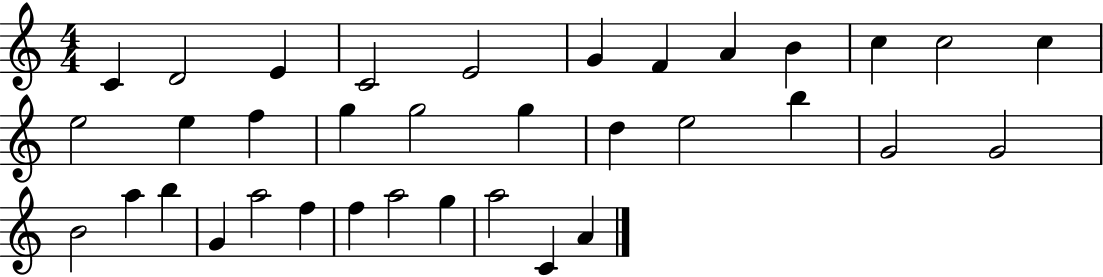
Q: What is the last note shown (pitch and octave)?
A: A4